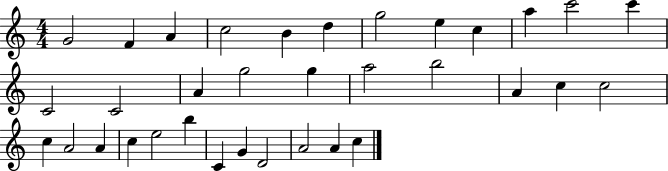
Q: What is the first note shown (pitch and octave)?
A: G4